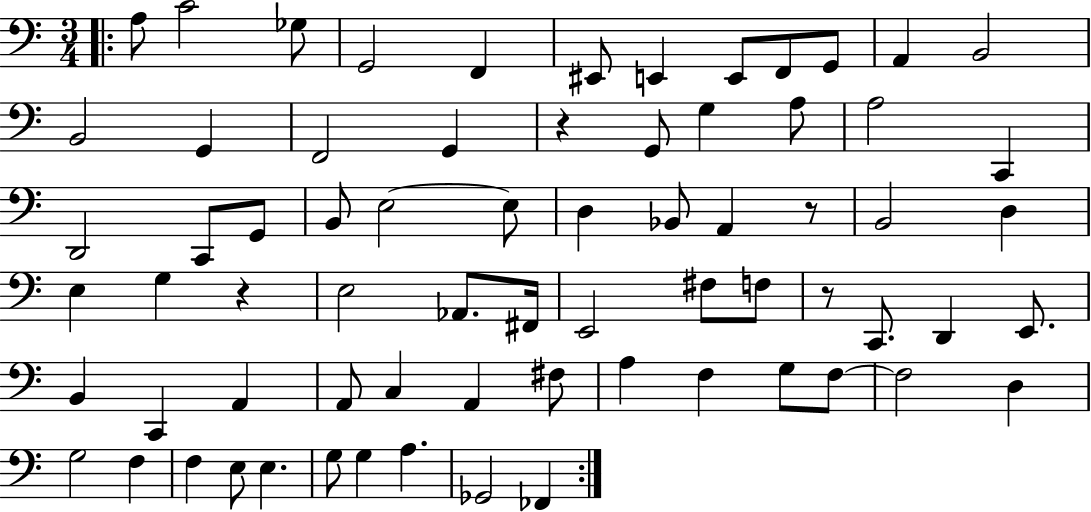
X:1
T:
M:3/4
L:1/8
K:C clef=bass
|: A, C4 _G, | G,,4 F,,2 | ^E,, =E,,2 =E,, F,, G,, | A,,2 B,,4 |
B,,4 G,,2 | F,,4 G,,2 | z2 G,, G,2 A, | A,4 C,,2 |
D,,4 C,, G,, | B,, E,4- E, | D,2 _B,, A,,2 z | B,,4 D,2 |
E,2 G,2 z2 | E,4 _A,,3/2 ^F,,/2 | E,,4 ^F, =F, | z C,,3/2 D,,2 E,,3/2 |
B,,2 C,,2 A,,2 | A,, C,2 A,,2 ^F, | A,2 F,2 G, F,- | F,4 D,2 |
G,4 F,2 | F,2 E, E,3 | G, G,2 A,3 | _G,,4 _F,,2 :|